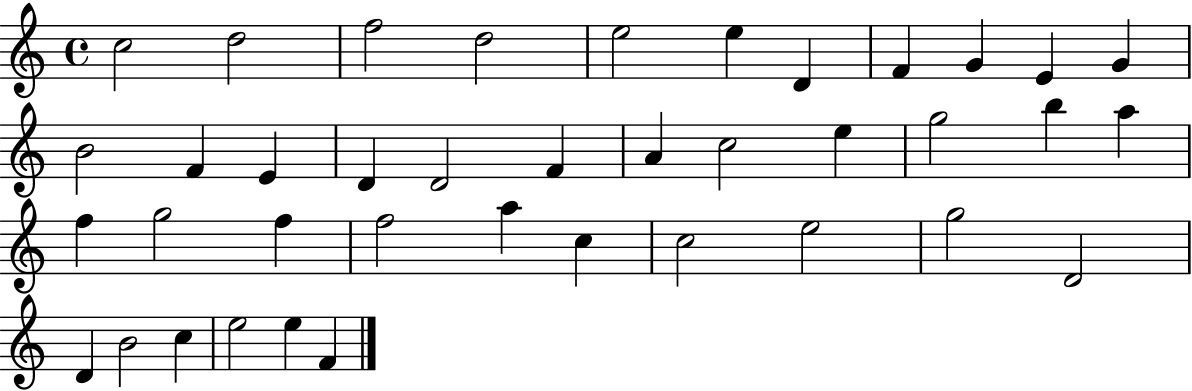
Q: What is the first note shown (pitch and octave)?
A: C5